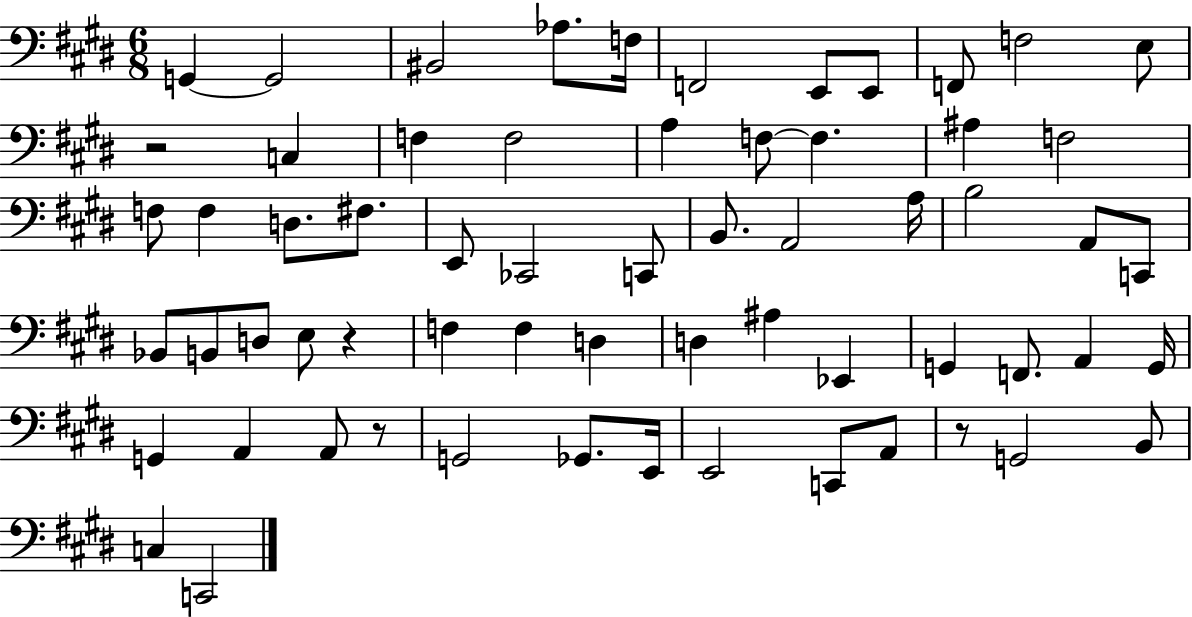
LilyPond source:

{
  \clef bass
  \numericTimeSignature
  \time 6/8
  \key e \major
  g,4~ g,2 | bis,2 aes8. f16 | f,2 e,8 e,8 | f,8 f2 e8 | \break r2 c4 | f4 f2 | a4 f8~ f4. | ais4 f2 | \break f8 f4 d8. fis8. | e,8 ces,2 c,8 | b,8. a,2 a16 | b2 a,8 c,8 | \break bes,8 b,8 d8 e8 r4 | f4 f4 d4 | d4 ais4 ees,4 | g,4 f,8. a,4 g,16 | \break g,4 a,4 a,8 r8 | g,2 ges,8. e,16 | e,2 c,8 a,8 | r8 g,2 b,8 | \break c4 c,2 | \bar "|."
}